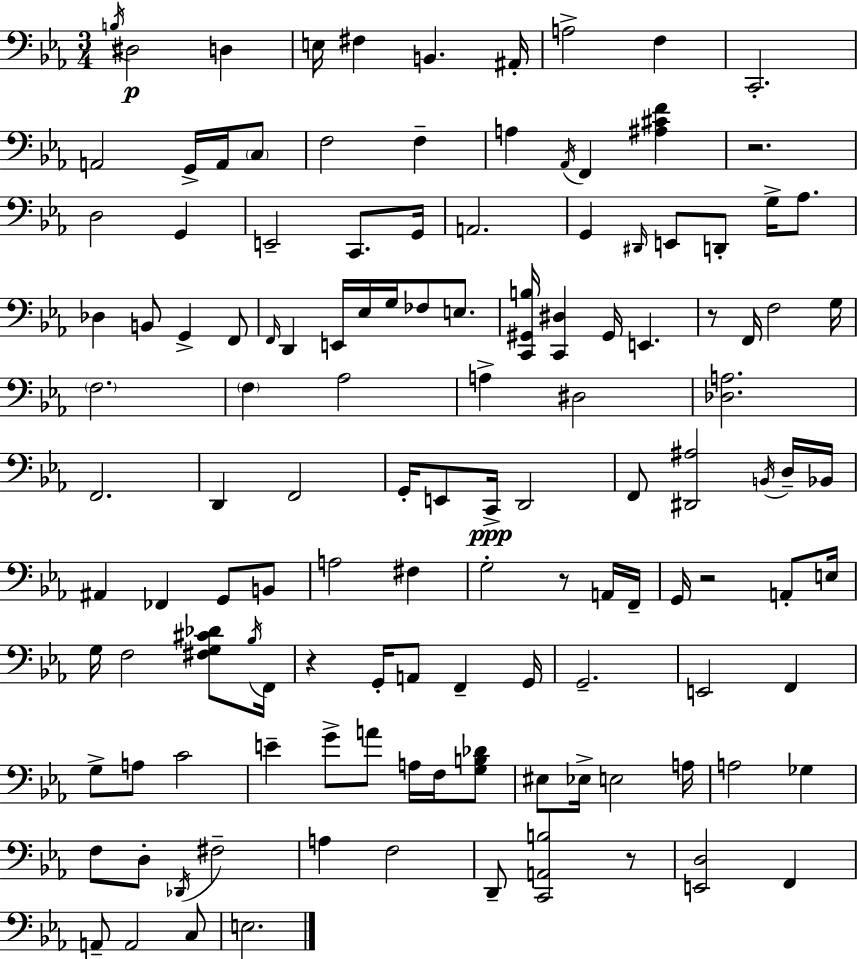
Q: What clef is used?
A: bass